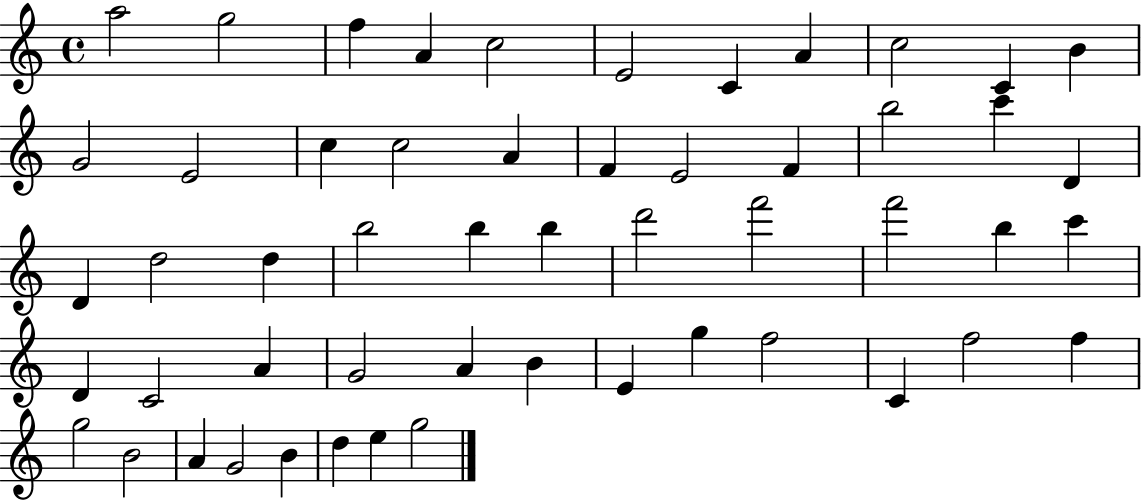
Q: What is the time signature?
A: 4/4